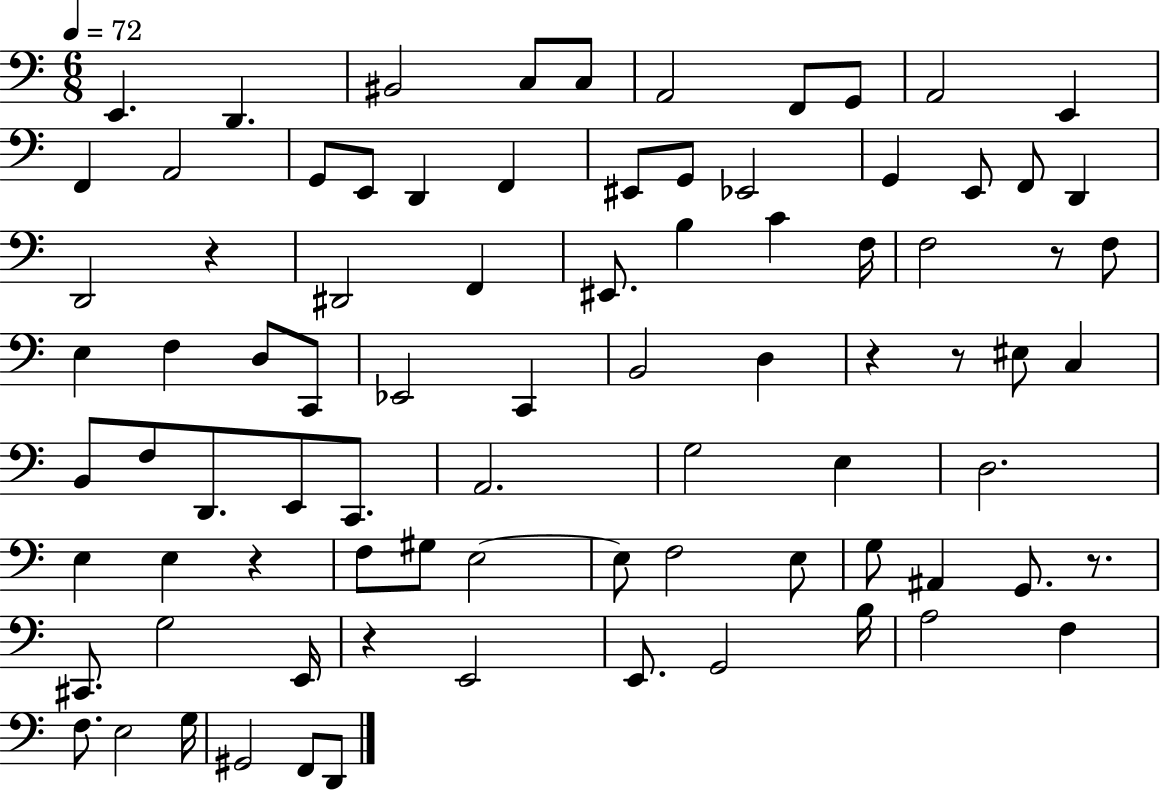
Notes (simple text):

E2/q. D2/q. B#2/h C3/e C3/e A2/h F2/e G2/e A2/h E2/q F2/q A2/h G2/e E2/e D2/q F2/q E#2/e G2/e Eb2/h G2/q E2/e F2/e D2/q D2/h R/q D#2/h F2/q E#2/e. B3/q C4/q F3/s F3/h R/e F3/e E3/q F3/q D3/e C2/e Eb2/h C2/q B2/h D3/q R/q R/e E#3/e C3/q B2/e F3/e D2/e. E2/e C2/e. A2/h. G3/h E3/q D3/h. E3/q E3/q R/q F3/e G#3/e E3/h E3/e F3/h E3/e G3/e A#2/q G2/e. R/e. C#2/e. G3/h E2/s R/q E2/h E2/e. G2/h B3/s A3/h F3/q F3/e. E3/h G3/s G#2/h F2/e D2/e